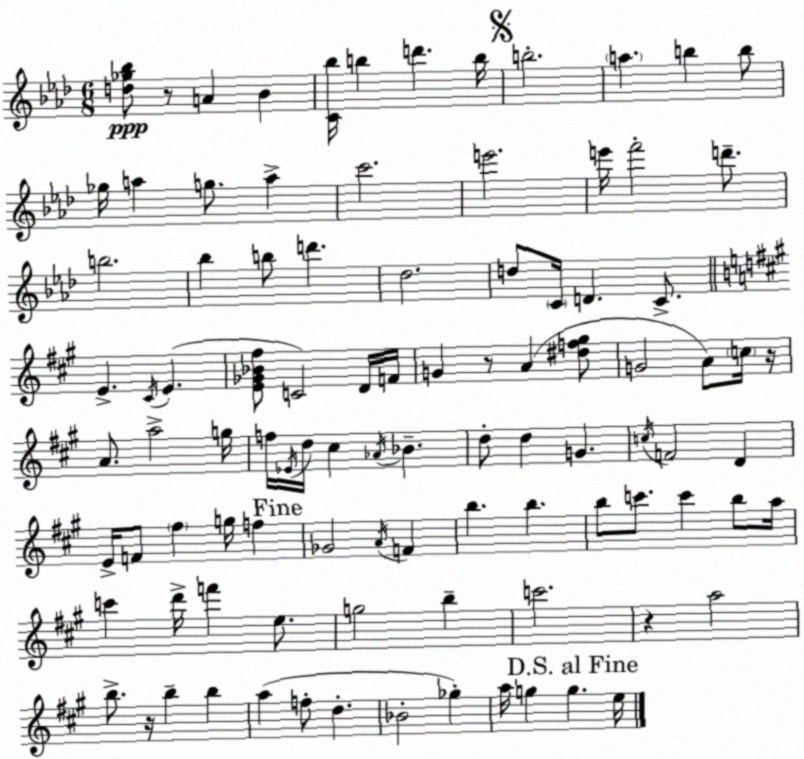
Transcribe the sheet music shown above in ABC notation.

X:1
T:
M:6/8
L:1/8
K:Fm
!ppp![=d_gb] z =A2 B2 | [Cb]/2 =b2 =d'3 =b/2 !segno!| .=b6 | =a3 =b2 =b |
_g/2 =a2 =g3/2 !accent!=a2 | c'6 | =e'6 | =e'/2 .f'4 !tenuto!=d'3/2 |
=b6 | b2 =b =d'3 | d6 | =d C/2 =D3 !accent!C3/2 ||
K:A
!accent!E3 {/C/2} (E3 | [E_G_Bf] =C4) D/2 =F/2 | =G2 z (A2 [^d=f^g] | =G4 A) =c/2 z/2 |
A3/2 !accent!a4 =g/2 | =f/2 {/_E/2} d/2 c2 {/_A/2} !tenuto!_B3 | .d d2 =G3 | {/=c/2} =F4 D2 |
!accent!E/2 =F ^f2 =g/2 =f2 "^Fine"| _G4 {/A/2} =F2 | b3 b3 | b =c'3/2 =c'2 b a/2 |
=c'2 !accent!d'/2 =f'2 e3/2 | =g4 !tenuto!b2 | =c'6 | z2 a4 |
!accent!b3/2 z/2 !tenuto!b2 b2 | (a2 .=f .d3 | ._B4 ._g2) | a/2 =g2 =g3 e/2 "^D.S. al Fine"|]